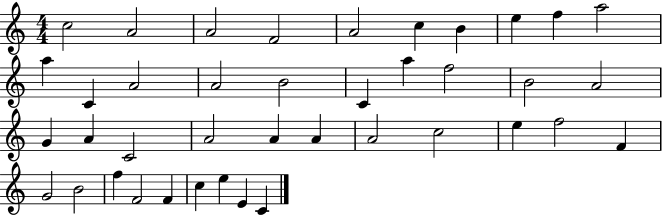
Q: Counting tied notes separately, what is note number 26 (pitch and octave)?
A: A4